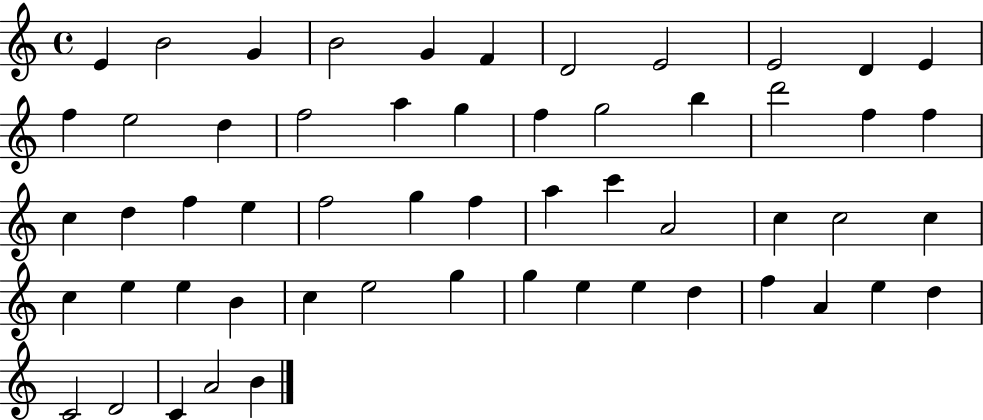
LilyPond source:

{
  \clef treble
  \time 4/4
  \defaultTimeSignature
  \key c \major
  e'4 b'2 g'4 | b'2 g'4 f'4 | d'2 e'2 | e'2 d'4 e'4 | \break f''4 e''2 d''4 | f''2 a''4 g''4 | f''4 g''2 b''4 | d'''2 f''4 f''4 | \break c''4 d''4 f''4 e''4 | f''2 g''4 f''4 | a''4 c'''4 a'2 | c''4 c''2 c''4 | \break c''4 e''4 e''4 b'4 | c''4 e''2 g''4 | g''4 e''4 e''4 d''4 | f''4 a'4 e''4 d''4 | \break c'2 d'2 | c'4 a'2 b'4 | \bar "|."
}